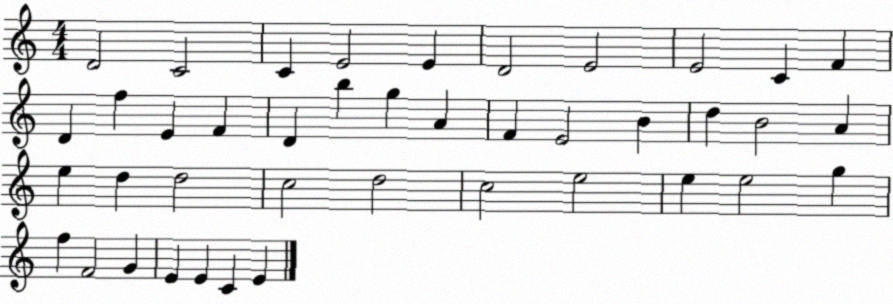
X:1
T:
M:4/4
L:1/8
K:C
D4 C4 | C2 E4 E2 | D4 E4 | E4 C2 F2 |
D2 f2 E2 F2 | D2 b2 g2 A2 | F2 E4 B2 | d2 B4 A2 |
e2 d2 d4 | c4 d4 | c4 e4 | e2 e4 g2 |
f2 F4 G2 | E2 E2 C2 E2 |]